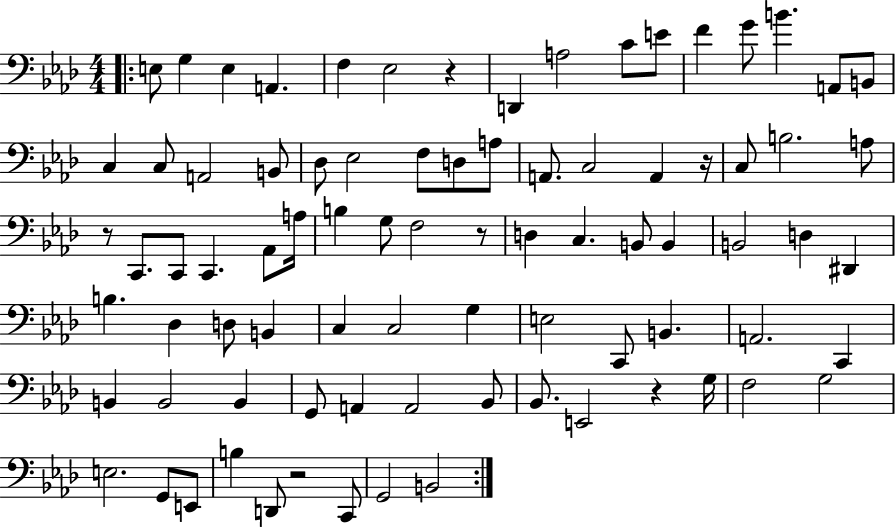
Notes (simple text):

E3/e G3/q E3/q A2/q. F3/q Eb3/h R/q D2/q A3/h C4/e E4/e F4/q G4/e B4/q. A2/e B2/e C3/q C3/e A2/h B2/e Db3/e Eb3/h F3/e D3/e A3/e A2/e. C3/h A2/q R/s C3/e B3/h. A3/e R/e C2/e. C2/e C2/q. Ab2/e A3/s B3/q G3/e F3/h R/e D3/q C3/q. B2/e B2/q B2/h D3/q D#2/q B3/q. Db3/q D3/e B2/q C3/q C3/h G3/q E3/h C2/e B2/q. A2/h. C2/q B2/q B2/h B2/q G2/e A2/q A2/h Bb2/e Bb2/e. E2/h R/q G3/s F3/h G3/h E3/h. G2/e E2/e B3/q D2/e R/h C2/e G2/h B2/h